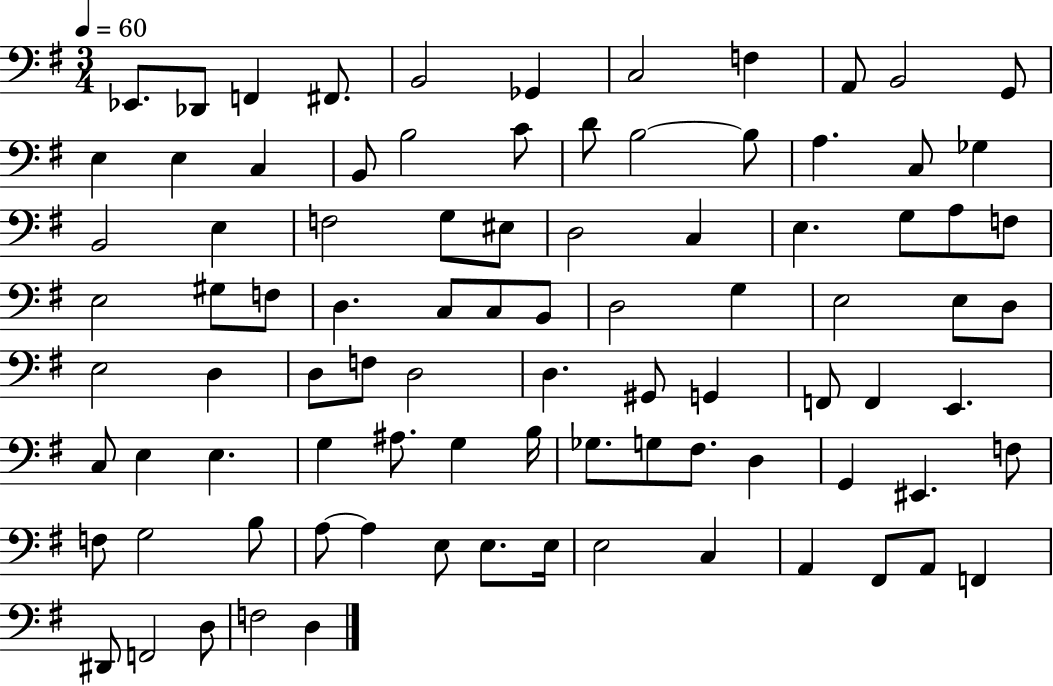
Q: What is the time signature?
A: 3/4